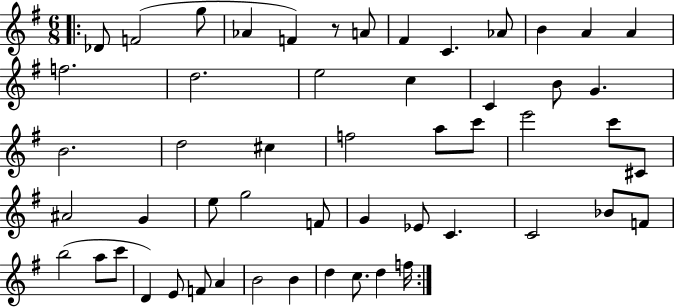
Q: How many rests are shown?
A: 1